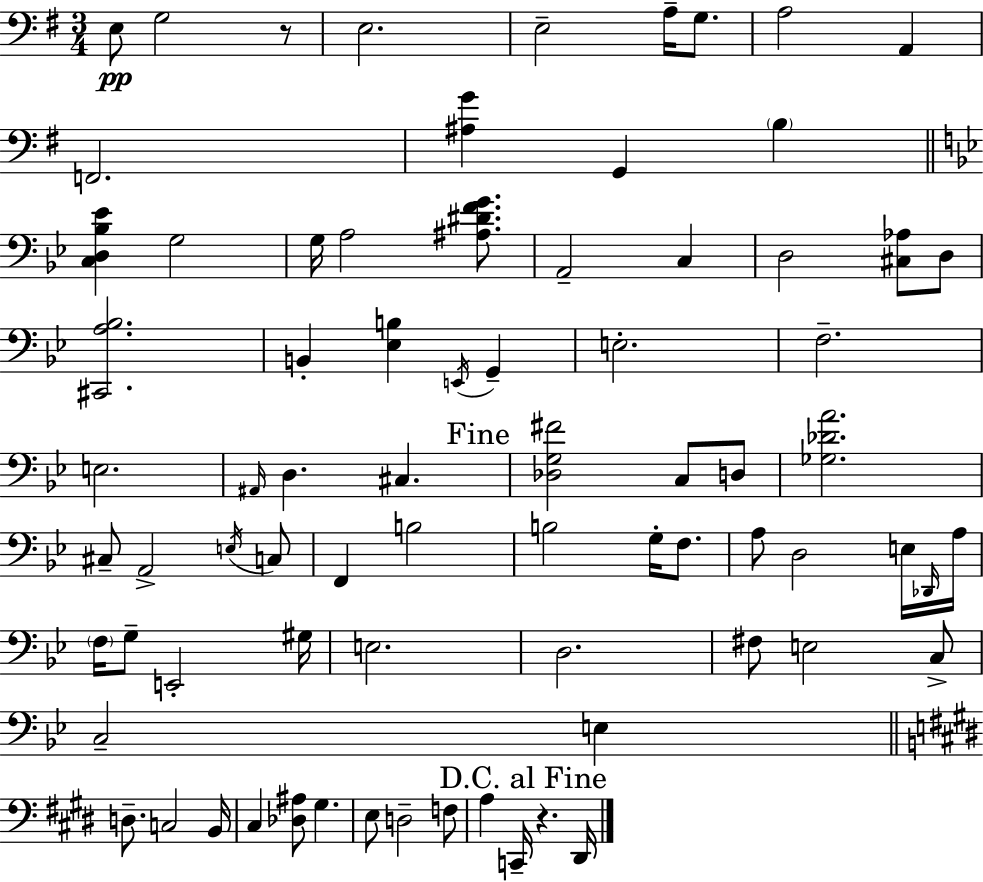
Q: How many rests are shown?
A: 2